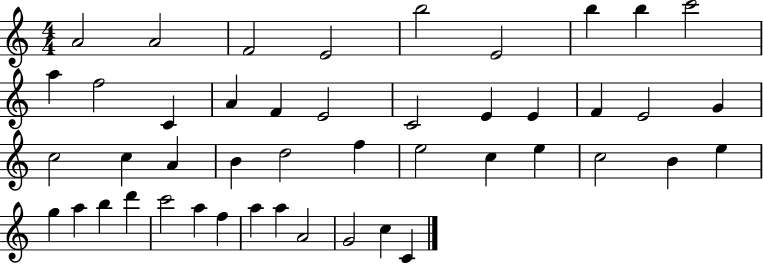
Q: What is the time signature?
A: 4/4